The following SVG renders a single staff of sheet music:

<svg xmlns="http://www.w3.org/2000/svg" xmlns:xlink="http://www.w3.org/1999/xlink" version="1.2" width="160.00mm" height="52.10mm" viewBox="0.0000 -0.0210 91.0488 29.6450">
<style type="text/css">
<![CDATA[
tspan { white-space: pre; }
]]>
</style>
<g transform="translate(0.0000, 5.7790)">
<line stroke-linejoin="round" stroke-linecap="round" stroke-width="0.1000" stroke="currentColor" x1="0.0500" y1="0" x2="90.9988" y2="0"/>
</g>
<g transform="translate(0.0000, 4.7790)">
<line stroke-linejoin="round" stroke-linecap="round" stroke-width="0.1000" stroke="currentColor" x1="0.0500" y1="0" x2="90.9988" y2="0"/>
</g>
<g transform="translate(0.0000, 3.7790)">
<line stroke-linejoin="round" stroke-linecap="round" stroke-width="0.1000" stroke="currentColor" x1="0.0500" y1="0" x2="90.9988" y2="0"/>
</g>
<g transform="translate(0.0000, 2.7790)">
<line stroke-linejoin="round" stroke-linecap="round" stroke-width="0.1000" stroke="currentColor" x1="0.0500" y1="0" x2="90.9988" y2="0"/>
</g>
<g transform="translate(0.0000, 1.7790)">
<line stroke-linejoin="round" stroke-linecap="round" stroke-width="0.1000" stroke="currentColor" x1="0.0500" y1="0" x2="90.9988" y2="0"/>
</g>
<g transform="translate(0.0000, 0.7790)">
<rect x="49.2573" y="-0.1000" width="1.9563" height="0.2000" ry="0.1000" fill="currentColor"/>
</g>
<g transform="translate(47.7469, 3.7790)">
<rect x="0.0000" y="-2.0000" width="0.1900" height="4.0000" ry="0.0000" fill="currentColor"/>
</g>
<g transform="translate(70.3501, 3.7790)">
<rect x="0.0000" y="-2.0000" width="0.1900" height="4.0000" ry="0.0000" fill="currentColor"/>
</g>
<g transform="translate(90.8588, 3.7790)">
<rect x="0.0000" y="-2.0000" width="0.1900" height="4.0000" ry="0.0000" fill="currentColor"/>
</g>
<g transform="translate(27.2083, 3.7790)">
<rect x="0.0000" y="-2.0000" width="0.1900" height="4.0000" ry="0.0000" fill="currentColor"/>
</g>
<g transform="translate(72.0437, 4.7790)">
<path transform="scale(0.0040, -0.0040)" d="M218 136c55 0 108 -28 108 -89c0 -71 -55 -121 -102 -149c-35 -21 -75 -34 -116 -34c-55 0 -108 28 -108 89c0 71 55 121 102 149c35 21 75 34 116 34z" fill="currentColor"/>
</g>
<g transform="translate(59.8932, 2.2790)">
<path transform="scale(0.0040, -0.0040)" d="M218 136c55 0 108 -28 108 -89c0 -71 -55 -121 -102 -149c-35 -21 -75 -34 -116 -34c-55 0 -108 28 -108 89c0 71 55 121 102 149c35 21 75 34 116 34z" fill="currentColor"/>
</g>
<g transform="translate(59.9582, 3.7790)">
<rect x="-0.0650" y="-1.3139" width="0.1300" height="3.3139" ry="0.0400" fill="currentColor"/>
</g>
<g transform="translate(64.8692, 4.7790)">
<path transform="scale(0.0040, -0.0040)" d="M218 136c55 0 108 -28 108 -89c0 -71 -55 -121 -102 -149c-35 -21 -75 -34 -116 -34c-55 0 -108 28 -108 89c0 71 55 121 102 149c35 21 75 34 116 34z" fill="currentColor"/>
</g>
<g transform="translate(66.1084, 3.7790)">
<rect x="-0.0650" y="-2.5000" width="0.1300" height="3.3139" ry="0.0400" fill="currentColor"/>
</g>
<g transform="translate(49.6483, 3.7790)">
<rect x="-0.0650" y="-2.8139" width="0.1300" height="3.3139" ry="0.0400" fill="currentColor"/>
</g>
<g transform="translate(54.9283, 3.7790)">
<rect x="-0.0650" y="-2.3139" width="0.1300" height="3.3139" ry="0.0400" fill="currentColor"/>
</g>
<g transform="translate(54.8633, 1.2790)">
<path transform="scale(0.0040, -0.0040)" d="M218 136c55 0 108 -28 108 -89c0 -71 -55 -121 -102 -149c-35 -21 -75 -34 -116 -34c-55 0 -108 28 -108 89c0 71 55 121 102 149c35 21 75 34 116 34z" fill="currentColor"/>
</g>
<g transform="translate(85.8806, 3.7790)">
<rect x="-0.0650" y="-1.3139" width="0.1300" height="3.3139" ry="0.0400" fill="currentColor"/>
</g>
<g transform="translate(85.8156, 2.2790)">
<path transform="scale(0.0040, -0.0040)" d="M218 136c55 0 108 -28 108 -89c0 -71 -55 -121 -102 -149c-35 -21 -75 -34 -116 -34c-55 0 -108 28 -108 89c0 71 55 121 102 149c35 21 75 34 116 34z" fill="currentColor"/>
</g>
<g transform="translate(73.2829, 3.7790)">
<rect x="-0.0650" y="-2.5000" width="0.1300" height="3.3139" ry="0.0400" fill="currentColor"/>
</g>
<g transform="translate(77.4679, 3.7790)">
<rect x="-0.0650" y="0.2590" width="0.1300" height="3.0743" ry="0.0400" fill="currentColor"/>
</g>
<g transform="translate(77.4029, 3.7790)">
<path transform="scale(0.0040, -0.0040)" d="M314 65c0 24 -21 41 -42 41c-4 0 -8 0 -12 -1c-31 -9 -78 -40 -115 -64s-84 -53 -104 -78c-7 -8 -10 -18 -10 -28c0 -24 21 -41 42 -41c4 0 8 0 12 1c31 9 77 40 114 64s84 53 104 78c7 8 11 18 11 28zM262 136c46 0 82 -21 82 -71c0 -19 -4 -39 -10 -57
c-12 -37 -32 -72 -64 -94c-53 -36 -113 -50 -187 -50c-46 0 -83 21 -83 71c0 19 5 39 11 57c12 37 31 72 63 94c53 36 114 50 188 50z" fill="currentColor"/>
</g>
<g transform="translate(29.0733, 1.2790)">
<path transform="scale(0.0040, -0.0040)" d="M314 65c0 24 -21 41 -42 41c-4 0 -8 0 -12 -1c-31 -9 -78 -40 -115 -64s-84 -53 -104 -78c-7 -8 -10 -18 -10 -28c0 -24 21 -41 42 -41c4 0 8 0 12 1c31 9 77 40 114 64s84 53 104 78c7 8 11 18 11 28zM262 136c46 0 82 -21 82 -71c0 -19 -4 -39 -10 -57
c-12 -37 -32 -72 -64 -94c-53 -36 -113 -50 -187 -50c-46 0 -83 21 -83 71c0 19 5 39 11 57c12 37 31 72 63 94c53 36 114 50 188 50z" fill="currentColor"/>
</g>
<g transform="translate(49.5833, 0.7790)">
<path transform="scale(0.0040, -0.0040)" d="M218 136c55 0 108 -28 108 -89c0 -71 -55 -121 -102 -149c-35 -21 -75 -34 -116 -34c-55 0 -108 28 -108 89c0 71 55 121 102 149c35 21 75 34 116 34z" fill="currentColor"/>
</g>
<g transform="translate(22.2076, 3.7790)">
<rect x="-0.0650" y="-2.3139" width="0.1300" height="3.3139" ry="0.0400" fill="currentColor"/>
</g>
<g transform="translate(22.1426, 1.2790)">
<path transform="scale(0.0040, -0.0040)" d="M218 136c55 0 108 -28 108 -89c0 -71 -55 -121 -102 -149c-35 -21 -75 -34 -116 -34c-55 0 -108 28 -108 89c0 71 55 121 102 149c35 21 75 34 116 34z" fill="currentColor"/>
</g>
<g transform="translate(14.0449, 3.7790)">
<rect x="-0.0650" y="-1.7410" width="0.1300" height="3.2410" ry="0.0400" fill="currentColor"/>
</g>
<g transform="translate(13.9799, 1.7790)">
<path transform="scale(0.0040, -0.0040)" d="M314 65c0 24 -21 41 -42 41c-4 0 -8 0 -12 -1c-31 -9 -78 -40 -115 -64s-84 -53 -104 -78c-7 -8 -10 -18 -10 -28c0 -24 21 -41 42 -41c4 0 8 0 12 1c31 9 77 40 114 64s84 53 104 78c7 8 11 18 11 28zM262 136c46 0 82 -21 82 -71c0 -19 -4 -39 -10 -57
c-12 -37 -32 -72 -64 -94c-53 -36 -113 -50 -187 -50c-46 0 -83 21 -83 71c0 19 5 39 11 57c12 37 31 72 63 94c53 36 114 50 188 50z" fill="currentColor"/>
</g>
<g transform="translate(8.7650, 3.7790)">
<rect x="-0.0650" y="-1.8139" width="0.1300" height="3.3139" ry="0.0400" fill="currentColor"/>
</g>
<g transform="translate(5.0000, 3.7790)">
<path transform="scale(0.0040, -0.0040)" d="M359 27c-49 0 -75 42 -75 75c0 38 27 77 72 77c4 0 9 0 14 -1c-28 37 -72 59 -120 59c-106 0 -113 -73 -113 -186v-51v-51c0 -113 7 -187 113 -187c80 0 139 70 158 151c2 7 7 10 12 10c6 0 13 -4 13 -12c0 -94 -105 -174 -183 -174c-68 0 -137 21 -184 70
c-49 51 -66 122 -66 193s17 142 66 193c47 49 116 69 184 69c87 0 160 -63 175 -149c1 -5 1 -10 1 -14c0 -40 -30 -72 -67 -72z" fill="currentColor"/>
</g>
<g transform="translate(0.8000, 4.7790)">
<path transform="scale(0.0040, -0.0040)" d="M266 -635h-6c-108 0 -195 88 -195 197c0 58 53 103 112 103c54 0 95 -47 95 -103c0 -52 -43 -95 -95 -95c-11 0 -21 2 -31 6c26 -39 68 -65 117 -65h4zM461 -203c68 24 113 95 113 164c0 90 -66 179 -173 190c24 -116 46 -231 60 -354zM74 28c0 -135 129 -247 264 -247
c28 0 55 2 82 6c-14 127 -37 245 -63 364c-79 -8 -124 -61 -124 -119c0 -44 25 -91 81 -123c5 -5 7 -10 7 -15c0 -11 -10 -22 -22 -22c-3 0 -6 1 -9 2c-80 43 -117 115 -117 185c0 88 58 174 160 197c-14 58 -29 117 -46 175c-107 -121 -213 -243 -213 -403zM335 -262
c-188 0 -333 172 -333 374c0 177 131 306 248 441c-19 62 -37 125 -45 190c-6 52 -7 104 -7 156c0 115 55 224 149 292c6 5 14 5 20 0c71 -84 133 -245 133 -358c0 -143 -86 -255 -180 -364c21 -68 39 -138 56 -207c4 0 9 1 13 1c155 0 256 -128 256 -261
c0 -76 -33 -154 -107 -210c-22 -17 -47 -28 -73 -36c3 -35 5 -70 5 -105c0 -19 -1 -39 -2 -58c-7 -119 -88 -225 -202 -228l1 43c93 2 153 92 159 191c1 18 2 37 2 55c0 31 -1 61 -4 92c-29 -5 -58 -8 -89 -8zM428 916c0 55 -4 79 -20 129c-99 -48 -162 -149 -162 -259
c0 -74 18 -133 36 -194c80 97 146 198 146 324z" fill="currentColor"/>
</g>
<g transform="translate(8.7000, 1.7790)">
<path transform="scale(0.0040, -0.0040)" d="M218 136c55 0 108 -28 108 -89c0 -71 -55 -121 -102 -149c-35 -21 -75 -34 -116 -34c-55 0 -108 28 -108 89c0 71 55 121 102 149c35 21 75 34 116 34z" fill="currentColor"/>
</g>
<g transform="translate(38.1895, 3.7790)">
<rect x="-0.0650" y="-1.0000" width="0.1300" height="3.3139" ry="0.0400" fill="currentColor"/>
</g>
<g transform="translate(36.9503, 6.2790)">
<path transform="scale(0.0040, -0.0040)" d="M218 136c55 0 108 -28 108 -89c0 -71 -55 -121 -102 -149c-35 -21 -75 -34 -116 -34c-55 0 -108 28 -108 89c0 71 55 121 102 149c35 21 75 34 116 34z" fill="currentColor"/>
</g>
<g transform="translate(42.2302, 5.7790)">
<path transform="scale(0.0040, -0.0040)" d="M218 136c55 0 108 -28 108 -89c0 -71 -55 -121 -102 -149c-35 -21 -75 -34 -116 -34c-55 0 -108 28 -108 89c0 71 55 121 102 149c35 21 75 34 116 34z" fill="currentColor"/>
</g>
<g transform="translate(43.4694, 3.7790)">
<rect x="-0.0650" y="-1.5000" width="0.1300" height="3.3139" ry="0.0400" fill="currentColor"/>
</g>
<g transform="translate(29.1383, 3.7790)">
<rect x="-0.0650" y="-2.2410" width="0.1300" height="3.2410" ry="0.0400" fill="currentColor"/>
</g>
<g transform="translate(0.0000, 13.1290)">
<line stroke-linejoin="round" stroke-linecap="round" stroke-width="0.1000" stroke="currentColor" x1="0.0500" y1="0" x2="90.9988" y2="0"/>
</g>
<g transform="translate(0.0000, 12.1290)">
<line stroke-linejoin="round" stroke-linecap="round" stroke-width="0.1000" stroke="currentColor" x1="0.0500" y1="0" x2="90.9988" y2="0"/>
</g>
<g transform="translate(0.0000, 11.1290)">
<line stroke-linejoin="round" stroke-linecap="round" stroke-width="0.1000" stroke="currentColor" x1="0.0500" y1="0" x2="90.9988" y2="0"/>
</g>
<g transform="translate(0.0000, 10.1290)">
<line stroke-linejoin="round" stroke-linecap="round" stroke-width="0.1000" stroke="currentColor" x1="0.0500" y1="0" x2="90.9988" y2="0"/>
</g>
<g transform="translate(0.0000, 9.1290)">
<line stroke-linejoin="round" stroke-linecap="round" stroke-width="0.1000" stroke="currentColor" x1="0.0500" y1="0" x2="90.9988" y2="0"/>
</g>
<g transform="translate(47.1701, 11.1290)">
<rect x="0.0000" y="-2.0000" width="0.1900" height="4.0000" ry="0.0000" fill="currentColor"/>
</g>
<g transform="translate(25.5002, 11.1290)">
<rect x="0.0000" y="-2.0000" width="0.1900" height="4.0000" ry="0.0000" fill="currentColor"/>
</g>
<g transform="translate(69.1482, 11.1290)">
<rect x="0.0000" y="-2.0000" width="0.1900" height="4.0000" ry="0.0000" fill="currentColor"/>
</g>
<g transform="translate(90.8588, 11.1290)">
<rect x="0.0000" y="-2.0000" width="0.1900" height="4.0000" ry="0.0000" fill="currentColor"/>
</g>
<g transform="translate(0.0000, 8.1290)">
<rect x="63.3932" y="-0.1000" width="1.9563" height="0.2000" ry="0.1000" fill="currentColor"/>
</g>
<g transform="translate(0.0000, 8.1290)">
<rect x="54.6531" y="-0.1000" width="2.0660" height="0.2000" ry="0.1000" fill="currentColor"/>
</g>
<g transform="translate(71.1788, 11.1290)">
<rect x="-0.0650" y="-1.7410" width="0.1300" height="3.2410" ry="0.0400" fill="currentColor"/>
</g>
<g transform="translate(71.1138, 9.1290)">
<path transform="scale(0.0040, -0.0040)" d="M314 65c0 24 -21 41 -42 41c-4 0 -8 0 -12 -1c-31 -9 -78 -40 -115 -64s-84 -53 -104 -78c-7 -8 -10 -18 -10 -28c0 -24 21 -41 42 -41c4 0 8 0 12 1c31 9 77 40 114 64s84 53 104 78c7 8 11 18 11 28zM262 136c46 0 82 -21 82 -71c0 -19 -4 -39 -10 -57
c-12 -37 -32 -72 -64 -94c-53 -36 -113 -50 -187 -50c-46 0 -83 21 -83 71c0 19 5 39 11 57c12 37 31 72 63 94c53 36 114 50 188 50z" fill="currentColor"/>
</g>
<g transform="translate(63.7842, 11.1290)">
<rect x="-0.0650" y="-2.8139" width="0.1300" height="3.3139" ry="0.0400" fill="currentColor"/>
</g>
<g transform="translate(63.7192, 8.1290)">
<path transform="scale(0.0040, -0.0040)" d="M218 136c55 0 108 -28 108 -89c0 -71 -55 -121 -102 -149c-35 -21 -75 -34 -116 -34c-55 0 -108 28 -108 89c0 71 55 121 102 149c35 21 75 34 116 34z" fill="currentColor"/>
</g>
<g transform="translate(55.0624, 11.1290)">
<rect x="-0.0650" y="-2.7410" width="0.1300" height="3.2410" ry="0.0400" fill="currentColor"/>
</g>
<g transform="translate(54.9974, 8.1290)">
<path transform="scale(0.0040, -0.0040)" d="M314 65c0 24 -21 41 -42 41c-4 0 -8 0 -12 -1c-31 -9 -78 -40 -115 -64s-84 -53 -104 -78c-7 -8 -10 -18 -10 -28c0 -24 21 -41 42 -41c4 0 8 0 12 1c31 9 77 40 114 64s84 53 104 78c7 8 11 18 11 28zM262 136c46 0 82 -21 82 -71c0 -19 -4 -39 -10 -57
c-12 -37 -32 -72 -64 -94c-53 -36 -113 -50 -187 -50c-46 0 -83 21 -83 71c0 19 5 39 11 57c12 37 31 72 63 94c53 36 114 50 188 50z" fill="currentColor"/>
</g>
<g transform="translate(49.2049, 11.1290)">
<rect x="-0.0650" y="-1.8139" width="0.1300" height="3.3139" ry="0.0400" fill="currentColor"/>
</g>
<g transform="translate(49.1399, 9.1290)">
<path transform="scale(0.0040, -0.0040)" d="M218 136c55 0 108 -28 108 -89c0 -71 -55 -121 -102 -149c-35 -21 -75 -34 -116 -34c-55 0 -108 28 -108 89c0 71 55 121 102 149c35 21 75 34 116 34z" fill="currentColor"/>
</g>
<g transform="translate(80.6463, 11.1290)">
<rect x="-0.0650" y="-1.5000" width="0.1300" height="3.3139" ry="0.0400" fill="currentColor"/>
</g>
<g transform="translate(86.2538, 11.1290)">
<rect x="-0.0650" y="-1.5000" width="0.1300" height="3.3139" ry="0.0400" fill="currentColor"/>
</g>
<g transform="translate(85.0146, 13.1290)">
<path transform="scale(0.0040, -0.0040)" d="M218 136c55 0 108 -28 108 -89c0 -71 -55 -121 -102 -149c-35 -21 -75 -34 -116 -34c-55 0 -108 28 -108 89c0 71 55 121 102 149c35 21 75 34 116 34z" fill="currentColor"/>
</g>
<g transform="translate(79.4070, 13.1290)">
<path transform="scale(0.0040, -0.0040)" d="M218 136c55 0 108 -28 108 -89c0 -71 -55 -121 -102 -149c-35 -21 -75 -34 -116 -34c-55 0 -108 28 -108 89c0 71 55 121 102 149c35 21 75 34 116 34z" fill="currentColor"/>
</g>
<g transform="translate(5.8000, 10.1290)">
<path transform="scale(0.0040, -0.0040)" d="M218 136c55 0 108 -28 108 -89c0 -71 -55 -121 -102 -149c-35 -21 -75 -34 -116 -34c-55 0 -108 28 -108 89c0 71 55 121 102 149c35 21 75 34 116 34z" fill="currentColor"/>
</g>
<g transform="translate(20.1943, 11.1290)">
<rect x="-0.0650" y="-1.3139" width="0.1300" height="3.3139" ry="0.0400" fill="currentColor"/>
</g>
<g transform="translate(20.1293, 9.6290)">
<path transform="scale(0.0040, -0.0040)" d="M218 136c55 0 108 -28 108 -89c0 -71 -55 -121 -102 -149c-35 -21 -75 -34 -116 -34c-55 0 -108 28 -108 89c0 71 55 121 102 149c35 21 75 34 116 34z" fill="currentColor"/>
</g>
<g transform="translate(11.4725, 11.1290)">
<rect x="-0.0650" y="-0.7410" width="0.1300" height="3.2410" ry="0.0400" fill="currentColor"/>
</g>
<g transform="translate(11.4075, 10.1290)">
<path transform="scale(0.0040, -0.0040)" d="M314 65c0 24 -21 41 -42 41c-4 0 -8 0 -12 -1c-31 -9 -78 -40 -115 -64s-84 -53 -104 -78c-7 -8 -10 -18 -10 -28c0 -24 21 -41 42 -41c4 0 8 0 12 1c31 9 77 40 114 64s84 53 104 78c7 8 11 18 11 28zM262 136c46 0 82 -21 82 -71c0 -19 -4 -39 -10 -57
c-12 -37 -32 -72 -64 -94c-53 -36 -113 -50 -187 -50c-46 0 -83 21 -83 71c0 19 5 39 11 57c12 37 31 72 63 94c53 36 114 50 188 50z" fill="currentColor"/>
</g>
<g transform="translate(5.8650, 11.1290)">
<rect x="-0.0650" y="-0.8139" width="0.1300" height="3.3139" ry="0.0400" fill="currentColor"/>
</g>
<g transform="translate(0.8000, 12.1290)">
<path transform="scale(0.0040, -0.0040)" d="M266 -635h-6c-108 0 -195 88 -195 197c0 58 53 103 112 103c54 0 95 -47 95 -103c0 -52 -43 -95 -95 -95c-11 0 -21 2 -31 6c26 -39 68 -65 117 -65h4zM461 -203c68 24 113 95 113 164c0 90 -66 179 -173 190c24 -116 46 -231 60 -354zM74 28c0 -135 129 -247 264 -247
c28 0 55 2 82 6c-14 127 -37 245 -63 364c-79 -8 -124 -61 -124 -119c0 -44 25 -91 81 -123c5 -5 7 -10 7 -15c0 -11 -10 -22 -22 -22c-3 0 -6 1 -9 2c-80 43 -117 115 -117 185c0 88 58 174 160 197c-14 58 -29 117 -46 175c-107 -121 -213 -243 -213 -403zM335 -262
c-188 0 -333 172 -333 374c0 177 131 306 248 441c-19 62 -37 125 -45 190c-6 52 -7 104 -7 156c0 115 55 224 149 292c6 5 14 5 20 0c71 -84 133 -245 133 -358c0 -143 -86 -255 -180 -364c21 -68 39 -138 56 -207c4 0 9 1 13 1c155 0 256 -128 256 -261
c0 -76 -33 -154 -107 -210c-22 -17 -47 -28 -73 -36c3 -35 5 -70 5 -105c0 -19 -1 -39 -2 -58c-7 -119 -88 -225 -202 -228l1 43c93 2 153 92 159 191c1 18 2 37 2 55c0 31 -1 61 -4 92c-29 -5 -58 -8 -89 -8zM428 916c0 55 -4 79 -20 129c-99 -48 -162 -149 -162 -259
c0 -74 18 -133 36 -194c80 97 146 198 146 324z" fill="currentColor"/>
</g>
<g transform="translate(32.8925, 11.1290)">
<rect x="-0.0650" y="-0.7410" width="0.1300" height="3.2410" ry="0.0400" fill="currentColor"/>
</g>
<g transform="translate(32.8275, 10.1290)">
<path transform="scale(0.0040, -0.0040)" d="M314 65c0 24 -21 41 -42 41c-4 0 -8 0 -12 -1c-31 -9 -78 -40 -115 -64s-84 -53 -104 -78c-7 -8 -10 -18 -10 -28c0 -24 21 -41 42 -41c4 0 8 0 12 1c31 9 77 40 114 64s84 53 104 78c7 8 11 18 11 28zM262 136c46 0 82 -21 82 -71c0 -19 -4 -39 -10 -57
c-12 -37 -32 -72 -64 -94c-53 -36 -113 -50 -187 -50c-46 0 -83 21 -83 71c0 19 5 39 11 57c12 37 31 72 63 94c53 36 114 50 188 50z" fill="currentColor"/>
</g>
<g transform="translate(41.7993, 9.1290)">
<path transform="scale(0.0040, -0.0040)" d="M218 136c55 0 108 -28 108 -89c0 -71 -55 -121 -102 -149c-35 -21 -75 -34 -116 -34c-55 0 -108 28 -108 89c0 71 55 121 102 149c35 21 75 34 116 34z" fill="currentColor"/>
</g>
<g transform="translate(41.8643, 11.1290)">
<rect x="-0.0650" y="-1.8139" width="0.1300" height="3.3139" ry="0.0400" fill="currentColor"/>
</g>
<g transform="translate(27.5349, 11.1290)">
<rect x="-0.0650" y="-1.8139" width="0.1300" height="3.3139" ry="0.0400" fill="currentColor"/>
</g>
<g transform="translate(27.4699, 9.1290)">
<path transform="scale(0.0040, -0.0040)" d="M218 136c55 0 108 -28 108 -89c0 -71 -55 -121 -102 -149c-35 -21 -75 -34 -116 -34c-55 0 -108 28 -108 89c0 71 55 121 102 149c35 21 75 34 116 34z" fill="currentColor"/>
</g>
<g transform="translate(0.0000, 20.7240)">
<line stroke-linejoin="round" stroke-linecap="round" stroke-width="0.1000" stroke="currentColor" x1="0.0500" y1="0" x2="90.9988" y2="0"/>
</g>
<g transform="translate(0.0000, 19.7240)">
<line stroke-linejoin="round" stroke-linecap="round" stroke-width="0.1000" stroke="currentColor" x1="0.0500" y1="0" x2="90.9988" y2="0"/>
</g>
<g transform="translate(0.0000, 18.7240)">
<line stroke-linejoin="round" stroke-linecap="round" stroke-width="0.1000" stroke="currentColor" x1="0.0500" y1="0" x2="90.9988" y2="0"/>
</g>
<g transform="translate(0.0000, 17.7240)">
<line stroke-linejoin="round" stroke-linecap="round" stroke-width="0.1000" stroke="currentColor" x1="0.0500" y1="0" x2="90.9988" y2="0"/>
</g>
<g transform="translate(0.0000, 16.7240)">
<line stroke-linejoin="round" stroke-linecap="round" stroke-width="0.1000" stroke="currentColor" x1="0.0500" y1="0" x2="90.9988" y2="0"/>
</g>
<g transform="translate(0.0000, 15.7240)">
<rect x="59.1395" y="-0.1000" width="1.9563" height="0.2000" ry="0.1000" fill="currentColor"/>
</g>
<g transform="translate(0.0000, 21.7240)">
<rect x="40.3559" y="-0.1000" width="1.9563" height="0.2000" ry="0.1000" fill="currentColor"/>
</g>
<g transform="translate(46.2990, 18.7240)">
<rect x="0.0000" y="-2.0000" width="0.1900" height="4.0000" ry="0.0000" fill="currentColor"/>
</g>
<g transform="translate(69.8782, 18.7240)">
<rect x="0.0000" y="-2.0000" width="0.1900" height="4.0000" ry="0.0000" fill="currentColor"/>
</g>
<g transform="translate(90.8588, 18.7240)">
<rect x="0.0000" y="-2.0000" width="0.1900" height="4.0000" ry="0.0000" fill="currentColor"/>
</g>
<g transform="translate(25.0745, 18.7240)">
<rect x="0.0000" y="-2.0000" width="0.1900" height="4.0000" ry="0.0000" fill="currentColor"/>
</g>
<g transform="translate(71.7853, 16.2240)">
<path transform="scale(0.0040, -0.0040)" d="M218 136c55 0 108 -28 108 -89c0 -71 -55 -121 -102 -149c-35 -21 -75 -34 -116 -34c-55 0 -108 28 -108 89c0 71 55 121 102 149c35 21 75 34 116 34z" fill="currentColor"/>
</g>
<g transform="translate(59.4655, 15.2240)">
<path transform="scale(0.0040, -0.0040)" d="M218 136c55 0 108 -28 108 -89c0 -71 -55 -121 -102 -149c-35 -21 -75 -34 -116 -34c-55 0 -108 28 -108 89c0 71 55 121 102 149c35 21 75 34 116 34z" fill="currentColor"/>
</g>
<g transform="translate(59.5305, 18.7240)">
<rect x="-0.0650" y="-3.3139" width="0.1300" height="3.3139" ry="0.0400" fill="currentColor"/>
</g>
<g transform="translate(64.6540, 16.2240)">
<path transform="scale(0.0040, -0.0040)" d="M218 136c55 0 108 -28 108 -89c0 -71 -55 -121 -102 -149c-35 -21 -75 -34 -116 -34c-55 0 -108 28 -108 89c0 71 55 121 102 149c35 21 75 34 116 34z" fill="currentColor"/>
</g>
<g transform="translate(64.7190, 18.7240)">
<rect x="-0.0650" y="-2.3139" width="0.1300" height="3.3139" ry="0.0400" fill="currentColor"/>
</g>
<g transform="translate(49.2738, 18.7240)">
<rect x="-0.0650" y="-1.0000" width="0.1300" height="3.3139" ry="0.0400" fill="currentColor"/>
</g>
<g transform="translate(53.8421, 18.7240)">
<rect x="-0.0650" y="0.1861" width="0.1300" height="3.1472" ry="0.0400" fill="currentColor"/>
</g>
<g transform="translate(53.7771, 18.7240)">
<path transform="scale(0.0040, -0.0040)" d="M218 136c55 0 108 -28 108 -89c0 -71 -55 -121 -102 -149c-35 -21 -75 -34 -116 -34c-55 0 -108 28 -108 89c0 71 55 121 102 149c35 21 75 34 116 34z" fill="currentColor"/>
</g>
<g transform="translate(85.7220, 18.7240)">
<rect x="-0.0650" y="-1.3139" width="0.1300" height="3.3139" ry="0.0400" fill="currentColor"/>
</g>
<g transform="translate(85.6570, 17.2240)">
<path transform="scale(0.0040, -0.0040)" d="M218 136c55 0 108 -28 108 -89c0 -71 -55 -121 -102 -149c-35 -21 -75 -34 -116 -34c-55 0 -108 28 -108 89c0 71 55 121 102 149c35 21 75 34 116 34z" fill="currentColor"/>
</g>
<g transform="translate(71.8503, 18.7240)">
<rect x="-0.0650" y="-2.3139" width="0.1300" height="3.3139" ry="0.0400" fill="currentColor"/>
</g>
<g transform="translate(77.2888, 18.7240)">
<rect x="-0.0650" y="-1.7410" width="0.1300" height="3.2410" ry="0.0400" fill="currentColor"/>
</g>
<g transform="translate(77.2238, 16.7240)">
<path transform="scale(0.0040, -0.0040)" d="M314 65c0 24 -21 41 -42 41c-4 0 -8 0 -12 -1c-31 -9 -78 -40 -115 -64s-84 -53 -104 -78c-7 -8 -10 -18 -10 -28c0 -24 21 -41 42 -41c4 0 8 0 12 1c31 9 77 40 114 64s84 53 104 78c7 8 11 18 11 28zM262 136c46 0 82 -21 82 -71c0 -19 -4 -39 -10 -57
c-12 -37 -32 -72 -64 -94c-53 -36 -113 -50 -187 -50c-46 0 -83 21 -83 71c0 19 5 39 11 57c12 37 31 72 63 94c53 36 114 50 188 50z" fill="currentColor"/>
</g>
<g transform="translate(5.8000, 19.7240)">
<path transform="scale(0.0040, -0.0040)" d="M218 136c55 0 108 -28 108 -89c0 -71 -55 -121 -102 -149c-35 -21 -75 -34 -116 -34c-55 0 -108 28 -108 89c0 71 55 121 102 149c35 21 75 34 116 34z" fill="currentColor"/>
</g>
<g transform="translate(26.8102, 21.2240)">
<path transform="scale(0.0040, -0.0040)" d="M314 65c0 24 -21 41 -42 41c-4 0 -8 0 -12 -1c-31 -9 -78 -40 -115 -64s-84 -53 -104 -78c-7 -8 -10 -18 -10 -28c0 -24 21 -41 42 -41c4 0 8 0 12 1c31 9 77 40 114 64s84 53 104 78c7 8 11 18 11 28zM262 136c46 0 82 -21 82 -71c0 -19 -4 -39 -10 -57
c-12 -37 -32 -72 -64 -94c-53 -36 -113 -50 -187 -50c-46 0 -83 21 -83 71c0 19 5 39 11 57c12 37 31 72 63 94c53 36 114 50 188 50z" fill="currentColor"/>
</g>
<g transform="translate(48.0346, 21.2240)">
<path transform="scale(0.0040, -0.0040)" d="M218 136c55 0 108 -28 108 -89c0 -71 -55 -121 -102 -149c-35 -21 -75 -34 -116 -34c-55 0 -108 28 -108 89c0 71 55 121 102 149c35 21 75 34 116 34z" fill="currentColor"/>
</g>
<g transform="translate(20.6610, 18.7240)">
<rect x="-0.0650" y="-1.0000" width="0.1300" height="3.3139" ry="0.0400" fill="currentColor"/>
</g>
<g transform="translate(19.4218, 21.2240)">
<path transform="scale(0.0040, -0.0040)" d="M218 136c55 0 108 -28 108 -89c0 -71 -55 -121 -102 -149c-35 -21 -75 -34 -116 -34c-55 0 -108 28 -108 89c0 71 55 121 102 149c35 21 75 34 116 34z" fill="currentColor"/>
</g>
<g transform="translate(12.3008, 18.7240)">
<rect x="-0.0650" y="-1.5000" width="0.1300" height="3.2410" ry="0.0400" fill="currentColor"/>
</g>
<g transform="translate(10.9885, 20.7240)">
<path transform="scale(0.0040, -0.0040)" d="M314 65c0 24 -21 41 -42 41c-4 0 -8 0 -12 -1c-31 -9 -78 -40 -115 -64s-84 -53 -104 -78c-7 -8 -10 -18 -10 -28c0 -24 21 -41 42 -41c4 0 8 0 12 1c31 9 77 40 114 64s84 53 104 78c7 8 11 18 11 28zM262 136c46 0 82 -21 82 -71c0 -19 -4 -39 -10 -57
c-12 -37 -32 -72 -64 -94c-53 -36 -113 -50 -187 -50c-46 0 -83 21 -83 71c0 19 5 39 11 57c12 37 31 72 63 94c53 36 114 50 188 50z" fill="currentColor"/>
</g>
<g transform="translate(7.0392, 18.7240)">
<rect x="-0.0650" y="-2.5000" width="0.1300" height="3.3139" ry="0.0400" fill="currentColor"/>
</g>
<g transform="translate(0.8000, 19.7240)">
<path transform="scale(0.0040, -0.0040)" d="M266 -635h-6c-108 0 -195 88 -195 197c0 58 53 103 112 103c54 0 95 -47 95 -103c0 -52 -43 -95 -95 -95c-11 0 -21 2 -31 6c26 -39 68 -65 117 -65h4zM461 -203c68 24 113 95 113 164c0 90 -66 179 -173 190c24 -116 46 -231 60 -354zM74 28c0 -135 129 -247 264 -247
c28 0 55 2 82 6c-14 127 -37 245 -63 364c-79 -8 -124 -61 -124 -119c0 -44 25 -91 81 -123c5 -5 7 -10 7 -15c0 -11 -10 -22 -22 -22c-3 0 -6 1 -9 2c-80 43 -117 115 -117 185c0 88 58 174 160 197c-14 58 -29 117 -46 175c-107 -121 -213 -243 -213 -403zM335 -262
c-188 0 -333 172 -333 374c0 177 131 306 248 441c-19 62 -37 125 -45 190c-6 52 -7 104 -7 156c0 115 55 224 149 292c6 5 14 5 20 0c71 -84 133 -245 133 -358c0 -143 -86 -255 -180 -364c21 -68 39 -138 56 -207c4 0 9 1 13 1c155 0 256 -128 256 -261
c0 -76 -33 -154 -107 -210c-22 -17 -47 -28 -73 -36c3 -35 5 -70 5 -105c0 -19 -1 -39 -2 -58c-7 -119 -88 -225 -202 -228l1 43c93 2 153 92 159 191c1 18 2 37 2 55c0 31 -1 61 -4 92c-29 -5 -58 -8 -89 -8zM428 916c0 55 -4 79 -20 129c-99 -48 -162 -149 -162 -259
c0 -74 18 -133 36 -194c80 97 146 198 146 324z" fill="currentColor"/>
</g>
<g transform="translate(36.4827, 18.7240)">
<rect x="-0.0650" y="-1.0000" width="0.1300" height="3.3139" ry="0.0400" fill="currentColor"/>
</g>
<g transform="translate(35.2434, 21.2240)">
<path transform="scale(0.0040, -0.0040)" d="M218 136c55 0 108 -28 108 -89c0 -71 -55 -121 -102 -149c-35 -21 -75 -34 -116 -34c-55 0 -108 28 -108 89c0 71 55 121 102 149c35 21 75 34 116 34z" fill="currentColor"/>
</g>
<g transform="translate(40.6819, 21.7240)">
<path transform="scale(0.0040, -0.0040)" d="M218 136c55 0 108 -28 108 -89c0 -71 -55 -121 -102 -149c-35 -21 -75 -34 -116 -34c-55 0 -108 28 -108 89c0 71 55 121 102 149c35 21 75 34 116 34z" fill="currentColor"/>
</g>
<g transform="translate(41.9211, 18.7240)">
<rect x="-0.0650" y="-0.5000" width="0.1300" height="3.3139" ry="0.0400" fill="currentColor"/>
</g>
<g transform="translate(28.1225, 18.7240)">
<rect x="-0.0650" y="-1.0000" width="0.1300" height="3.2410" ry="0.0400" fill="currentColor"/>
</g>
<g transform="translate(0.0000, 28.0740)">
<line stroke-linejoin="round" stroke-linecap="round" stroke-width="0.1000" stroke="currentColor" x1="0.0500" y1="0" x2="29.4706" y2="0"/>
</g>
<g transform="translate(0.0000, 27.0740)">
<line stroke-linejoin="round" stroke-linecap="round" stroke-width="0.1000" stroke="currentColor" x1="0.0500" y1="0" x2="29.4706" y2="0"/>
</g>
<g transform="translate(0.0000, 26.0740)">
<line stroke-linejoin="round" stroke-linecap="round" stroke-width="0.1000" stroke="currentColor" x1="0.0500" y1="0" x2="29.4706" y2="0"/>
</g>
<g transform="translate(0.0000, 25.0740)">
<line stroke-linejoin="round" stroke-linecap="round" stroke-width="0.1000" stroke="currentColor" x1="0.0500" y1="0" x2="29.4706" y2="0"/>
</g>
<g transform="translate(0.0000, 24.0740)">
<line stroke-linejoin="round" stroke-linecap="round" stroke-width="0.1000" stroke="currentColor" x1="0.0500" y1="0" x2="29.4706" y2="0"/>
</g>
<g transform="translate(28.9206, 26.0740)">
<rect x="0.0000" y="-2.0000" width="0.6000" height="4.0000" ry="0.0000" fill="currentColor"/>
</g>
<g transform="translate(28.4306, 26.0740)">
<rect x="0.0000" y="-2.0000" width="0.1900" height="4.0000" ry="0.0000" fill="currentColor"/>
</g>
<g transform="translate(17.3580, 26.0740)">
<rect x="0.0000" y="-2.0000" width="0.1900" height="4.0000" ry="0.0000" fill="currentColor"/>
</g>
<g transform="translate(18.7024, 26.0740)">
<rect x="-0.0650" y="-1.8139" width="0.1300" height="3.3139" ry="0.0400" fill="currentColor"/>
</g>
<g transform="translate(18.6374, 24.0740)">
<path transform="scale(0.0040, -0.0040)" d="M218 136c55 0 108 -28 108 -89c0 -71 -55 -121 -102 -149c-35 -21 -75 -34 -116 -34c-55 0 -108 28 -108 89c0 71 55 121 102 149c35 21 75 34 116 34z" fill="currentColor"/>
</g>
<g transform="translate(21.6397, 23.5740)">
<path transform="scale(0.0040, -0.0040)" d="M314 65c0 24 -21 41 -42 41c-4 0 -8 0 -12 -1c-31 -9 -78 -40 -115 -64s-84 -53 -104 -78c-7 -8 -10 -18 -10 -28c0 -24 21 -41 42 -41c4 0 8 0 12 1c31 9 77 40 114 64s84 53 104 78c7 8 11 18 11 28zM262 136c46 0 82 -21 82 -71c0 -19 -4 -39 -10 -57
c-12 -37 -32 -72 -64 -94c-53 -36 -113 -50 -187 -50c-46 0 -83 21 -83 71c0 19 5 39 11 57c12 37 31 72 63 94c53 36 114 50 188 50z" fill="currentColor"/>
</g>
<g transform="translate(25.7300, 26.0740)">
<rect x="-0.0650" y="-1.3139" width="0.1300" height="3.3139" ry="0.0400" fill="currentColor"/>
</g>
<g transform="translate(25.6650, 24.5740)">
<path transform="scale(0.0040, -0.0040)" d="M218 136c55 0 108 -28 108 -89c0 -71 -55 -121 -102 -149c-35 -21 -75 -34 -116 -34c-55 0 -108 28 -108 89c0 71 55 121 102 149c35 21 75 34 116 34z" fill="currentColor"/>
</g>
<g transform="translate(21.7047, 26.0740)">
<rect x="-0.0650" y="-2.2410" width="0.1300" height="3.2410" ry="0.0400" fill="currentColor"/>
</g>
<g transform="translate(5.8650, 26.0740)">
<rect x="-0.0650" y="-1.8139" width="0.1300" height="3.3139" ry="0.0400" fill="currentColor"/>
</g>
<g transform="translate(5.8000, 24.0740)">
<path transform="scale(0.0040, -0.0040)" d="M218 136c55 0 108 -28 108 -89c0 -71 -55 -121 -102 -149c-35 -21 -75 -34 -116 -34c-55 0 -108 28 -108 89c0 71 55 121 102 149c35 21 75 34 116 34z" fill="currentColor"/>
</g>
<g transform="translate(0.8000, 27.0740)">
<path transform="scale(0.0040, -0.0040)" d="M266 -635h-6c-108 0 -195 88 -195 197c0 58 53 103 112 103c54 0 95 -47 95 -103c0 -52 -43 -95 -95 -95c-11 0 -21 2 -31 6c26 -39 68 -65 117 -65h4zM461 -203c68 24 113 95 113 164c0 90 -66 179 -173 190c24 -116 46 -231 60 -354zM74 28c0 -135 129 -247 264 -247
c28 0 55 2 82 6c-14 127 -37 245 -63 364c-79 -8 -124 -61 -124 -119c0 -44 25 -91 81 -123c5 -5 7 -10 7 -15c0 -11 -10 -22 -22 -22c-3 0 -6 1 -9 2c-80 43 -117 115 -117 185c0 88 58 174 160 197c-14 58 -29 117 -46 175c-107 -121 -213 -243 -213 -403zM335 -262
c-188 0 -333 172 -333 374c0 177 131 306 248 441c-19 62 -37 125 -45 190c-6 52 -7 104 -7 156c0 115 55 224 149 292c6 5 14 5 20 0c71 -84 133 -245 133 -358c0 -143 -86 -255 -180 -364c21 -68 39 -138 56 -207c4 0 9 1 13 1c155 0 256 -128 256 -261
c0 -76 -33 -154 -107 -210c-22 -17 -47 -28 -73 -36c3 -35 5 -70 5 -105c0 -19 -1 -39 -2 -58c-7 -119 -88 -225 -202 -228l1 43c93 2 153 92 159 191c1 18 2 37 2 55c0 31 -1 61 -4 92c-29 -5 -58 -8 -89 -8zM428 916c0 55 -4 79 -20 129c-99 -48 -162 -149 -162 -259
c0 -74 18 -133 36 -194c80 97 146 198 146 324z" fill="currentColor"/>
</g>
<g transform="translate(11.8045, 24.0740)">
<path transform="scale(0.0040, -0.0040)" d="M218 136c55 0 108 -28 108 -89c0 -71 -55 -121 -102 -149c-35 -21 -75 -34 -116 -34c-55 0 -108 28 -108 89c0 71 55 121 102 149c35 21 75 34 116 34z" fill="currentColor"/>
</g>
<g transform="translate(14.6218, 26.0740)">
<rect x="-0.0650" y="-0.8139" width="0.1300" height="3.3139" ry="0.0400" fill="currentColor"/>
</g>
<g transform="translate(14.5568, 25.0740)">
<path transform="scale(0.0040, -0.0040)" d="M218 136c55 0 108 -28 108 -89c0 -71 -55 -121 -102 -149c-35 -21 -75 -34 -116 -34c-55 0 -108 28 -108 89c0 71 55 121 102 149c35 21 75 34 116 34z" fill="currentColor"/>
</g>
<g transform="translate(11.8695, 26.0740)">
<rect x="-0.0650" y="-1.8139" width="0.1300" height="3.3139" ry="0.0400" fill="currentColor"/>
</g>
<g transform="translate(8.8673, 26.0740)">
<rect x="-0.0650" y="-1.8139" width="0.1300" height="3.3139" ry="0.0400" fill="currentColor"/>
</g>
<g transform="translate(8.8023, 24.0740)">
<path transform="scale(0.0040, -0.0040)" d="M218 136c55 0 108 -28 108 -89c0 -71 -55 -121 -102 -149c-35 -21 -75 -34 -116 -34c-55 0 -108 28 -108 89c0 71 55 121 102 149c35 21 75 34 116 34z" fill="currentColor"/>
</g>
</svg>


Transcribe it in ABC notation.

X:1
T:
M:C
L:1/8
K:C
f2 f4 g2 | g4 D2 E2 | a2 g2 e2 G2 | G2 B4 e2 |
d2 d4 e2 | f2 d4 f2 | f2 a4 a2 | f4 E2 E2 |
G2 E4 D2 | D4 D2 C2 | D2 B2 b2 g2 | g2 f4 e2 |
f2 f2 f2 d2 | f2 g4 e2 |]